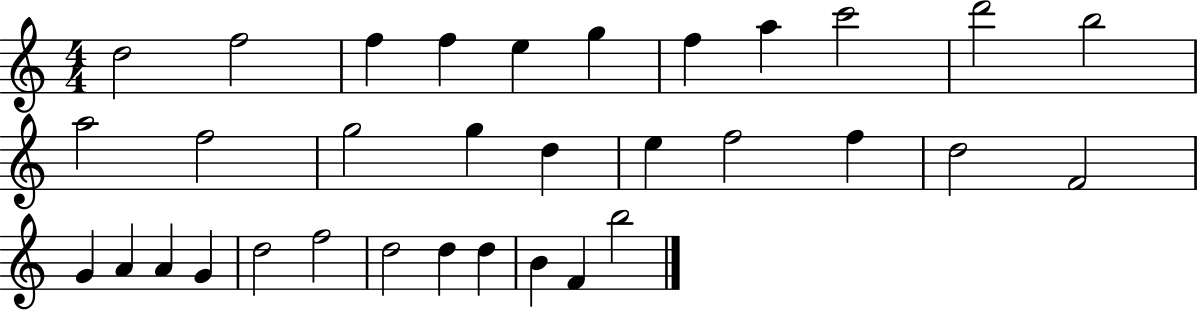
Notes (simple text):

D5/h F5/h F5/q F5/q E5/q G5/q F5/q A5/q C6/h D6/h B5/h A5/h F5/h G5/h G5/q D5/q E5/q F5/h F5/q D5/h F4/h G4/q A4/q A4/q G4/q D5/h F5/h D5/h D5/q D5/q B4/q F4/q B5/h